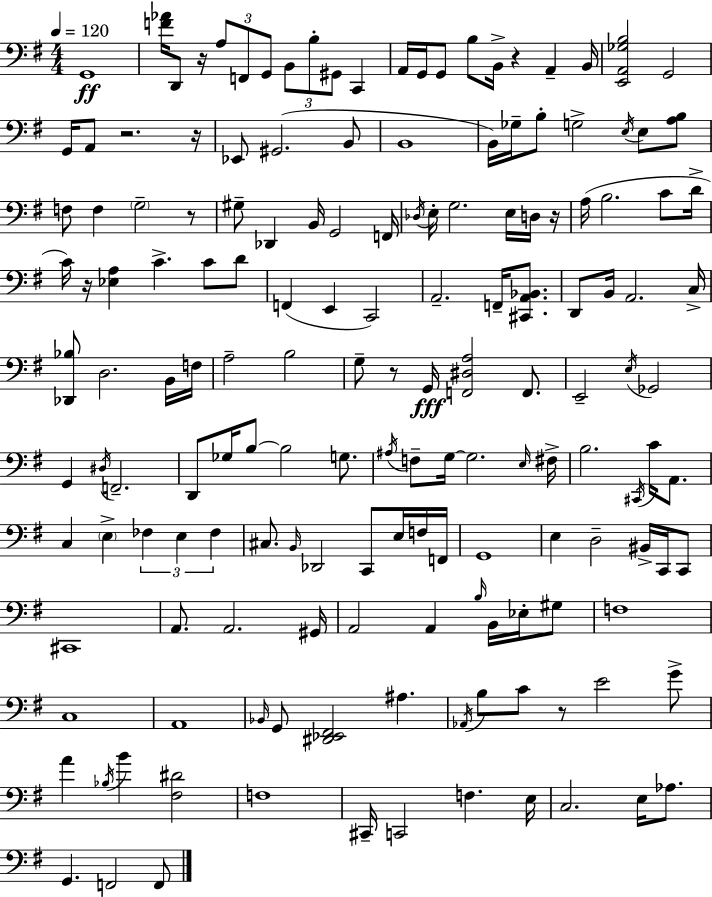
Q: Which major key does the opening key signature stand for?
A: G major